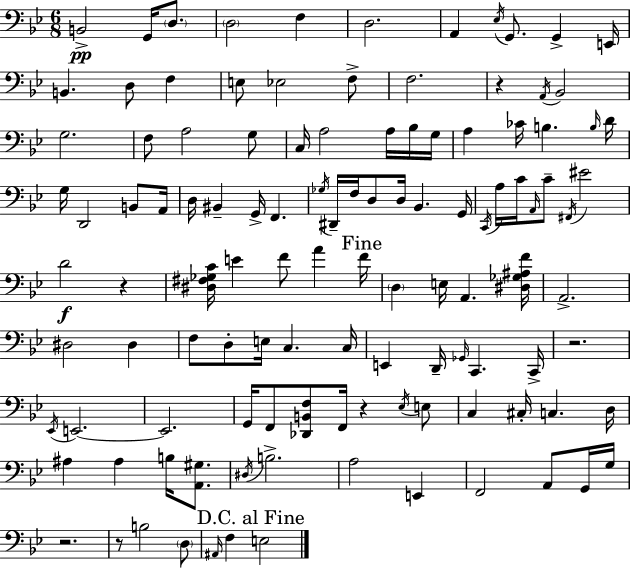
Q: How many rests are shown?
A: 6